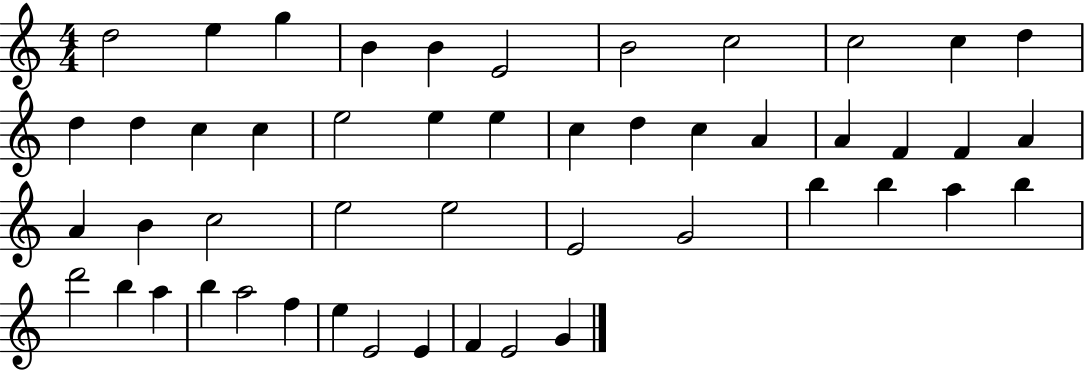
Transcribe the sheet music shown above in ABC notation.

X:1
T:
M:4/4
L:1/8
K:C
d4 e2 g2 | B2 B2 E4 | B4 c4 | c4 c2 d2 |
d2 d2 c2 c2 | e4 e2 e2 | c2 d2 c2 A2 | A2 F2 F2 A2 |
A2 B2 c4 | e4 e4 | E4 G4 | b2 b2 a2 b2 |
d'4 b2 a2 | b2 a4 f2 | e2 E4 E2 | F2 E4 G2 |]